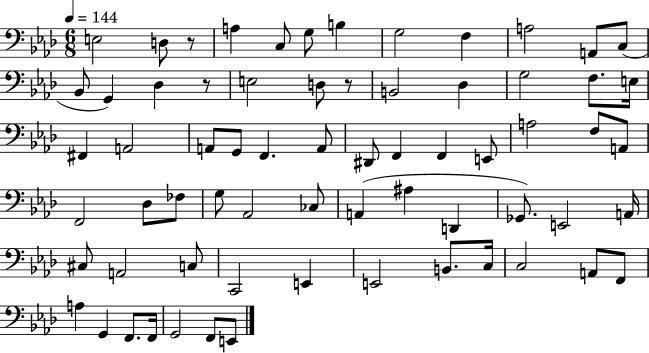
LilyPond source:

{
  \clef bass
  \numericTimeSignature
  \time 6/8
  \key aes \major
  \tempo 4 = 144
  e2 d8 r8 | a4 c8 g8 b4 | g2 f4 | a2 a,8 c8( | \break bes,8 g,4) des4 r8 | e2 d8 r8 | b,2 des4 | g2 f8. e16 | \break fis,4 a,2 | a,8 g,8 f,4. a,8 | dis,8 f,4 f,4 e,8 | a2 f8 a,8 | \break f,2 des8 fes8 | g8 aes,2 ces8 | a,4( ais4 d,4 | ges,8.) e,2 a,16 | \break cis8 a,2 c8 | c,2 e,4 | e,2 b,8. c16 | c2 a,8 f,8 | \break a4 g,4 f,8. f,16 | g,2 f,8 e,8 | \bar "|."
}